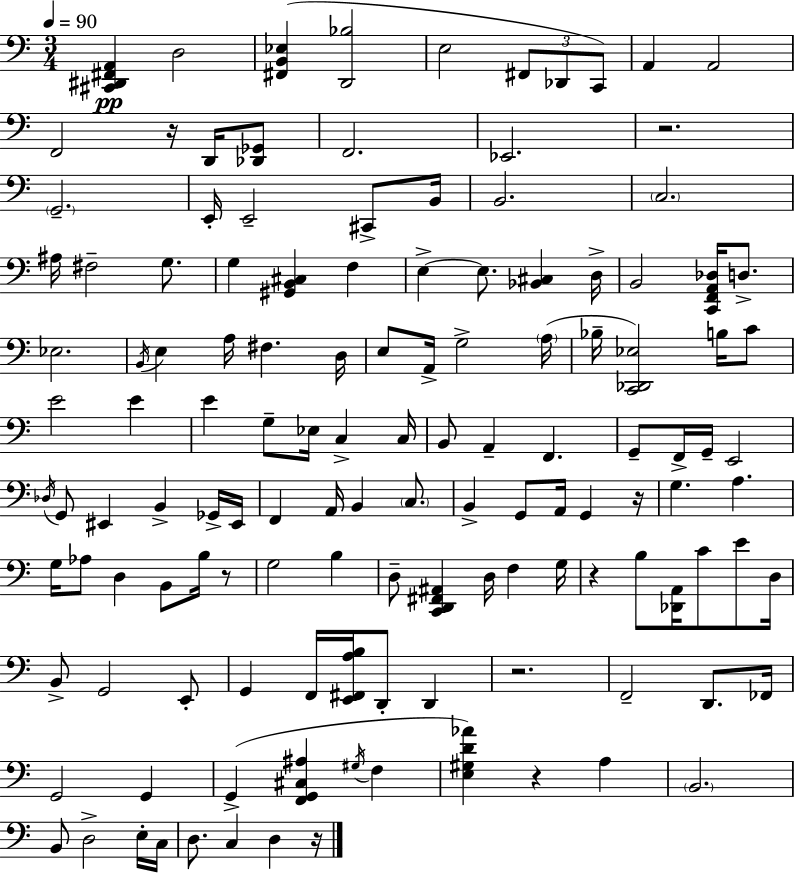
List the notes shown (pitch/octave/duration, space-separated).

[C#2,D#2,F#2,A2]/q D3/h [F#2,B2,Eb3]/q [D2,Bb3]/h E3/h 3(F#2/e Db2/e C2/e) A2/q A2/h F2/h R/s D2/s [Db2,Gb2]/e F2/h. Eb2/h. R/h. G2/h. E2/s E2/h C#2/e B2/s B2/h. C3/h. A#3/s F#3/h G3/e. G3/q [G#2,B2,C#3]/q F3/q E3/q E3/e. [Bb2,C#3]/q D3/s B2/h [C2,F2,A2,Db3]/s D3/e. Eb3/h. {B2/s} E3/q A3/s F#3/q. D3/s E3/e A2/s G3/h A3/s Bb3/s [C2,Db2,Eb3]/h B3/s C4/e E4/h E4/q E4/q G3/e Eb3/s C3/q C3/s B2/e A2/q F2/q. G2/e F2/s G2/s E2/h {Db3/s} G2/e E#2/q B2/q Gb2/s E#2/s F2/q A2/s B2/q C3/e. B2/q G2/e A2/s G2/q R/s G3/q. A3/q. G3/s Ab3/e D3/q B2/e B3/s R/e G3/h B3/q D3/e [C2,D2,F#2,A#2]/q D3/s F3/q G3/s R/q B3/e [Db2,A2]/s C4/e E4/e D3/s B2/e G2/h E2/e G2/q F2/s [E2,F#2,A3,B3]/s D2/e D2/q R/h. F2/h D2/e. Fb2/s G2/h G2/q G2/q [F2,G2,C#3,A#3]/q {G#3/s} F3/q [E3,G#3,D4,Ab4]/q R/q A3/q B2/h. B2/e D3/h E3/s C3/s D3/e. C3/q D3/q R/s